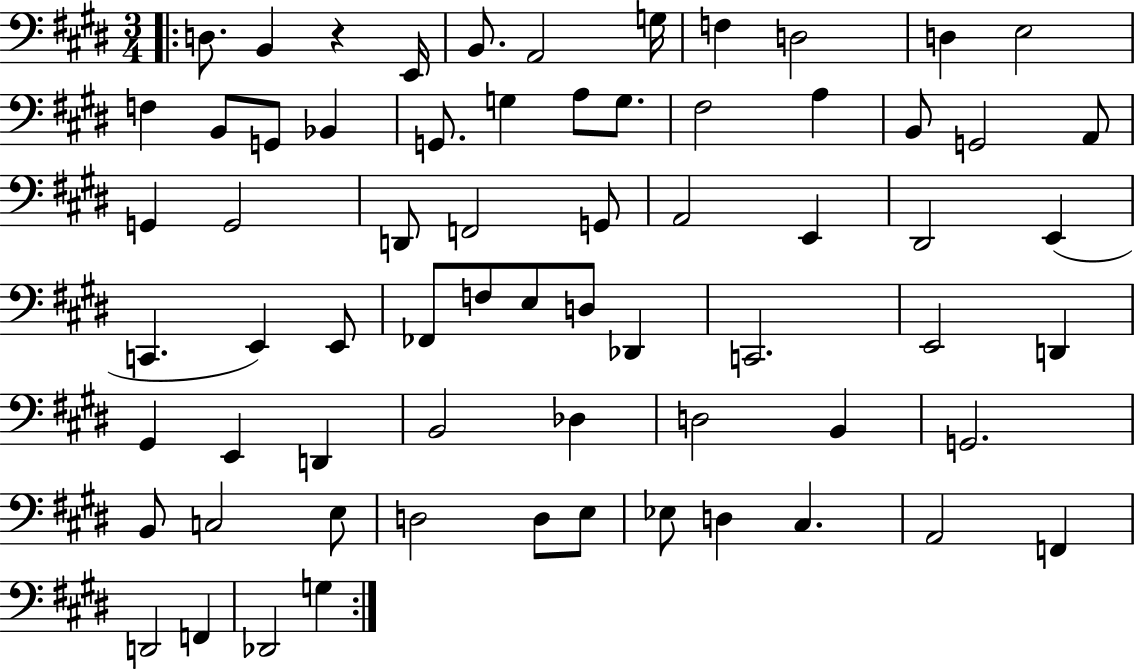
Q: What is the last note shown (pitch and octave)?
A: G3